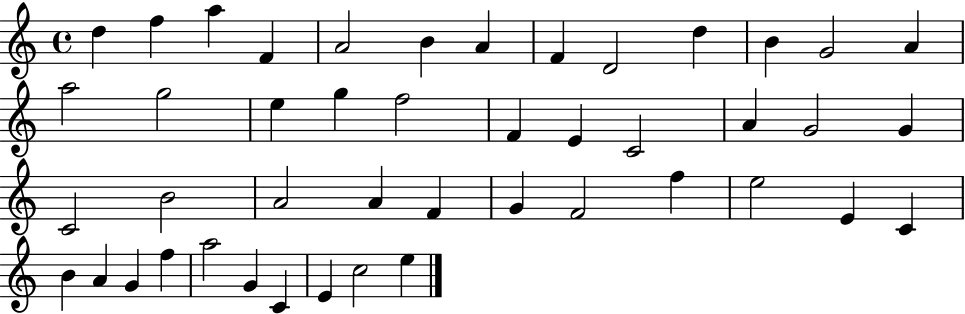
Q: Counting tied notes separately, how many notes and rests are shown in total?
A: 45